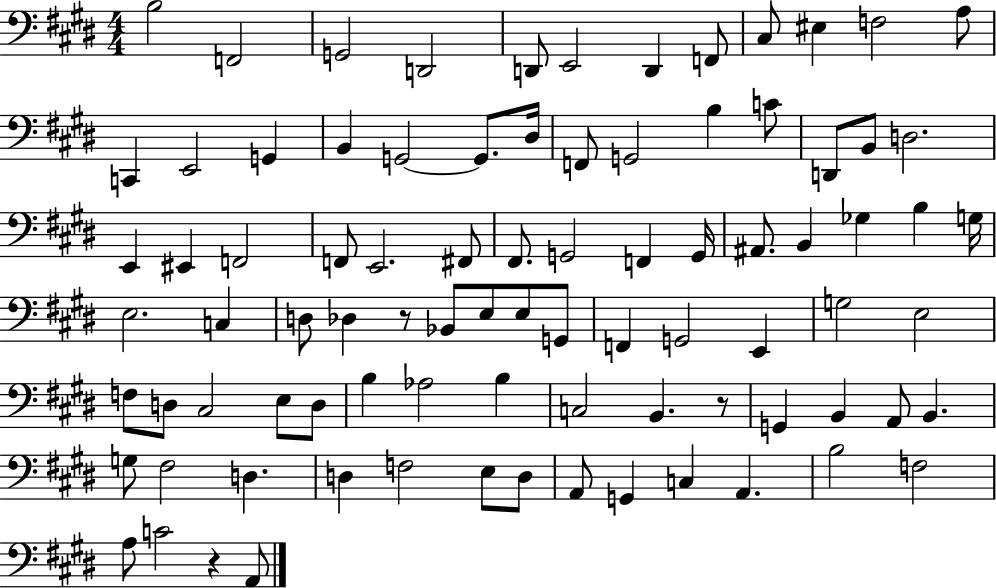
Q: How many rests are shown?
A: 3